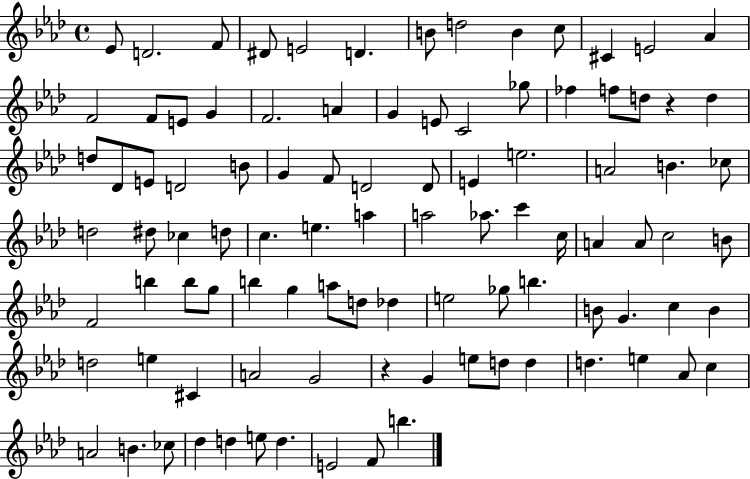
X:1
T:
M:C
L:1/8
K:Ab
E =D6 F | ^D =E4 =D3 | =B =d4 =B2 c | ^C2 =E4 A2 |
F4 F =E G2 | F6 =A2 | G2 =E C4 _g | _f2 =f =d z2 =d2 |
=d _D =E =D4 =B | G2 F =D4 =D | =E2 =e6 | =A4 =B3 _c |
=d4 ^d _c2 =d | c3 =e3 =a2 | =a4 _a3/2 c'2 c/2 | =A2 =A c4 =B |
F4 =b2 =b g | =b2 g2 =a =d _d2 | =e4 _g =b3 | =B G3 c2 =B2 |
=d4 =e2 ^C2 | =A4 G4 | z2 G2 =e =d =d2 | =d3 =e2 A c2 |
=A4 =B3 _c | d2 =d2 =e =d3 | =E4 F =b3 |]